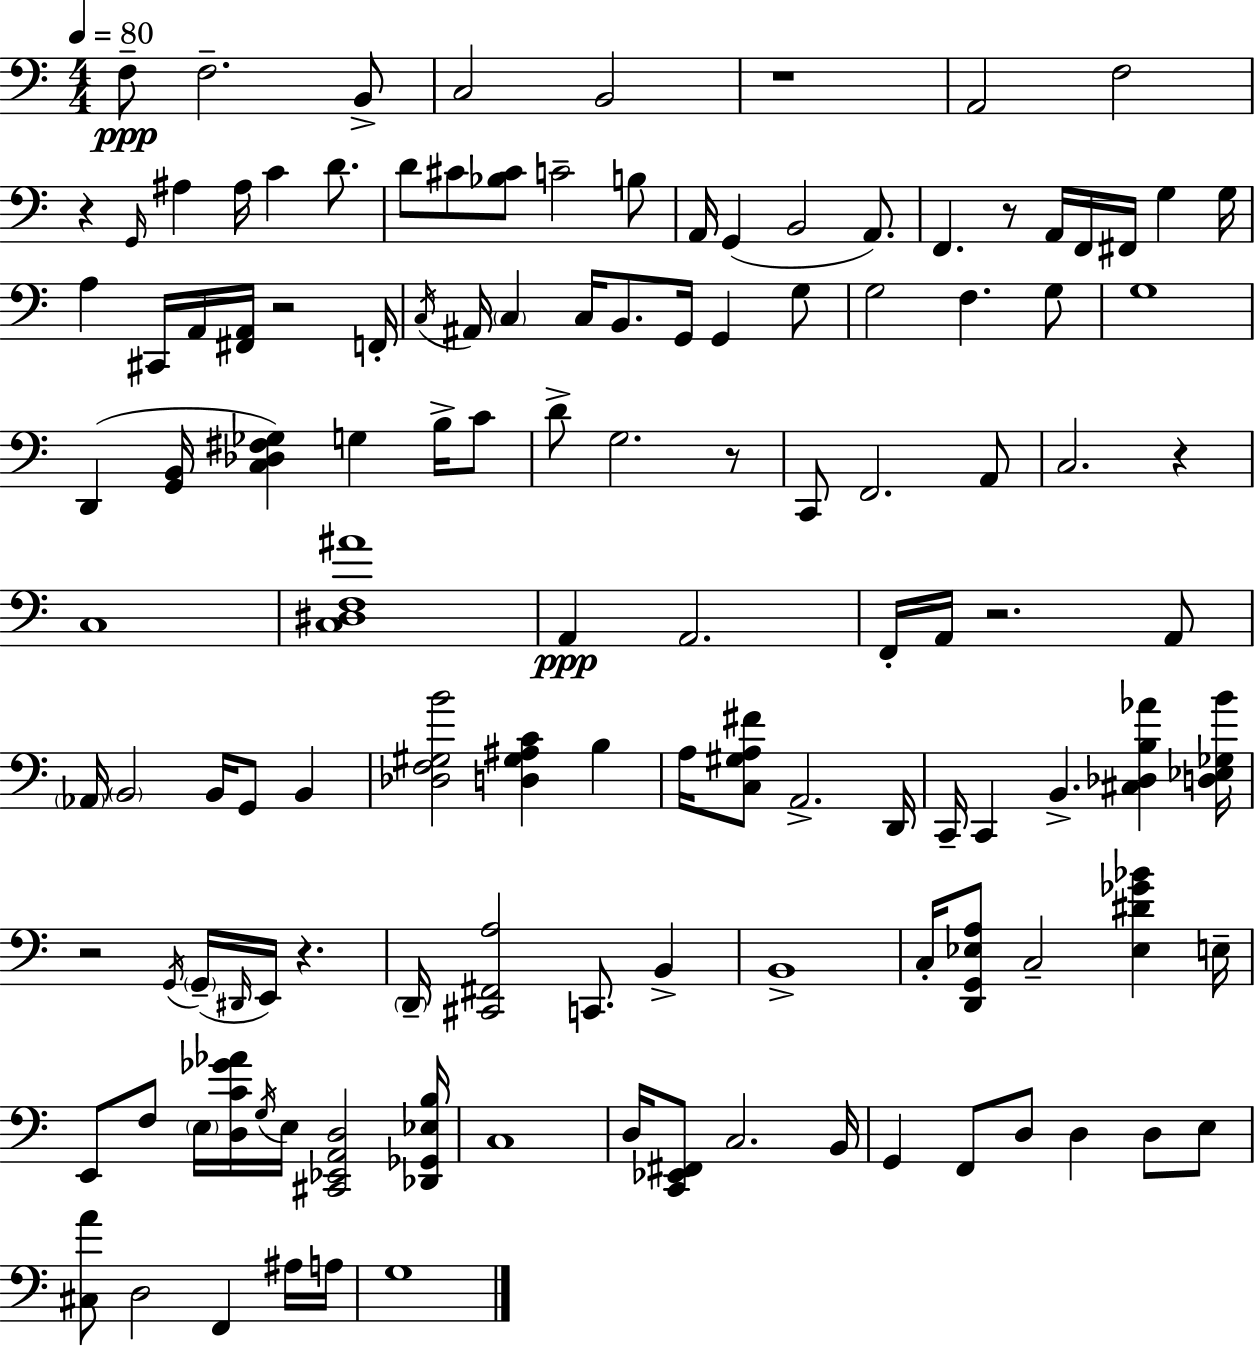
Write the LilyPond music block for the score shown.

{
  \clef bass
  \numericTimeSignature
  \time 4/4
  \key a \minor
  \tempo 4 = 80
  f8--\ppp f2.-- b,8-> | c2 b,2 | r1 | a,2 f2 | \break r4 \grace { g,16 } ais4 ais16 c'4 d'8. | d'8 cis'8 <bes cis'>8 c'2-- b8 | a,16 g,4( b,2 a,8.) | f,4. r8 a,16 f,16 fis,16 g4 g16 | \break a4 cis,16 a,16 <fis, a,>16 r2 f,16-. | \acciaccatura { c16 } ais,16 \parenthesize c4 c16 b,8. g,16 g,4 g8 | g2 f4. g8 | g1 | \break d,4( <g, b,>16 <c des fis ges>4) g4 b16-> c'8 | d'8-> g2. r8 | c,8 f,2. a,8 | c2. r4 | \break c1 | <c dis f ais'>1 | a,4\ppp a,2. | f,16-. a,16 r2. a,8 | \break \parenthesize aes,16 \parenthesize b,2 b,16 g,8 b,4 | <des f gis b'>2 <d gis ais c'>4 b4 | a16 <c gis a fis'>8 a,2.-> d,16 | c,16-- c,4 b,4.-> <cis des b aes'>4 <d ees ges b'>16 | \break r2 \acciaccatura { g,16 } \parenthesize g,16--( \grace { dis,16 } e,16) r4. | \parenthesize d,16-- <cis, fis, a>2 c,8. b,4-> | b,1-> | c16-. <d, g, ees a>8 c2-- <ees dis' ges' bes'>4 e16-- | \break e,8 f8 \parenthesize e16 <d c' ges' aes'>16 \acciaccatura { g16 } e16 <cis, ees, a, d>2 <des, ges, ees b>16 | c1 | d16 <c, ees, fis,>8 c2. b,16 | g,4 f,8 d8 d4 d8 e8 | \break <cis a'>8 d2 f,4 ais16 a16 | g1 | \bar "|."
}